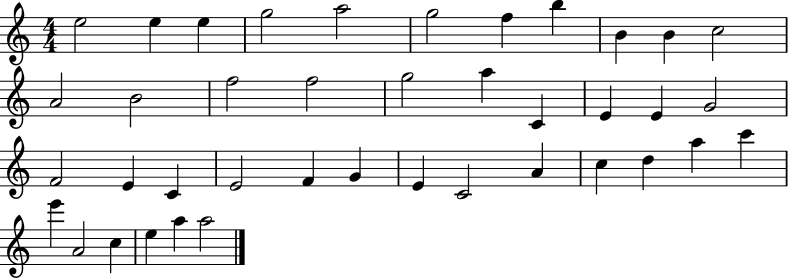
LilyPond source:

{
  \clef treble
  \numericTimeSignature
  \time 4/4
  \key c \major
  e''2 e''4 e''4 | g''2 a''2 | g''2 f''4 b''4 | b'4 b'4 c''2 | \break a'2 b'2 | f''2 f''2 | g''2 a''4 c'4 | e'4 e'4 g'2 | \break f'2 e'4 c'4 | e'2 f'4 g'4 | e'4 c'2 a'4 | c''4 d''4 a''4 c'''4 | \break e'''4 a'2 c''4 | e''4 a''4 a''2 | \bar "|."
}